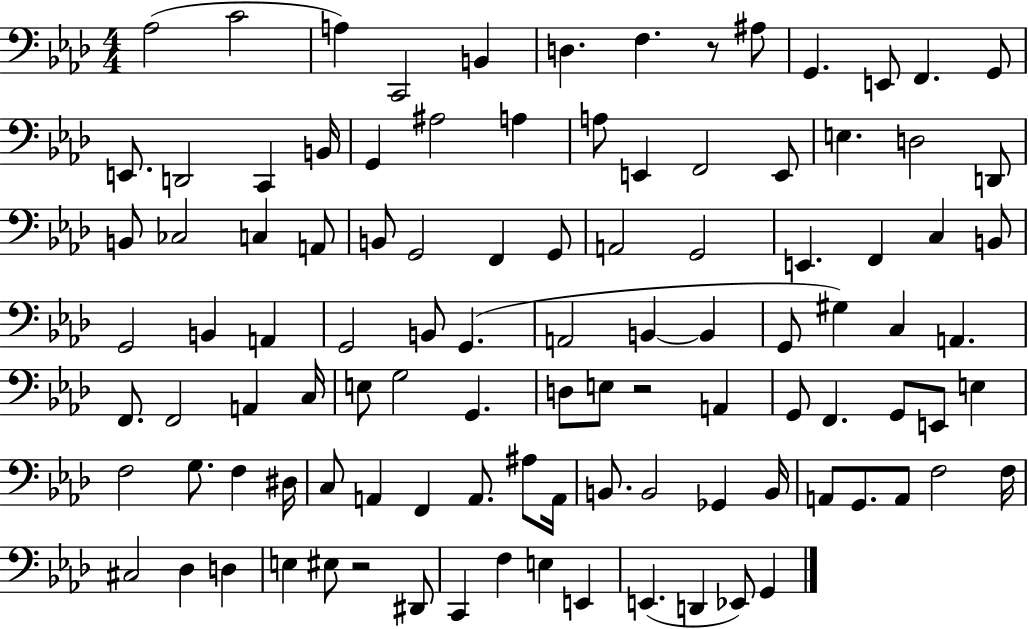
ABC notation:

X:1
T:
M:4/4
L:1/8
K:Ab clef=bass
(A,4 C4 | =A,2) C,,4 =B,,2 | =D,3 F,3 z ^A, | G,,3 =E,, F,,3 G,, |
=E,,3/2 =D,,4 C,,2 =B,,/2 | G,,2 ^A,4 =A,2 | =A, =E,,2 F,,4 =E,, | =E,3 =D,4 =D,, |
=B,, _C,4 =C,2 =A,, | =B,, G,,4 F,,2 G,, | =A,,4 G,,4 | =E,,3 F,,2 C,2 =B,, |
G,,4 =B,,2 =A,,2 | G,,4 =B,, (G,,3 | =A,,4 =B,,2- =B,,2 | G,, ^G,2) C,2 =A,,3 |
F,,3/2 F,,4 =A,,2 C,/2 | =E, G,4 G,,3 | =D, =E, z4 =A,,2 | G,, F,,3 G,, =E,, =E,2 |
F,4 G,3/2 F,2 ^D,/2 | C, =A,,2 F,,2 =A,,3/2 ^A, =A,,/2 | =B,,3/2 =B,,4 _G,,2 =B,,/2 | =A,, G,,3/2 =A,, F,4 F,/2 |
^C,4 D,2 =D,2 | =E,2 ^E, z4 ^D,, | C,,2 F,2 =E,2 =E,,2 | (=E,,3 =D,,2 _E,,) G,,2 |]